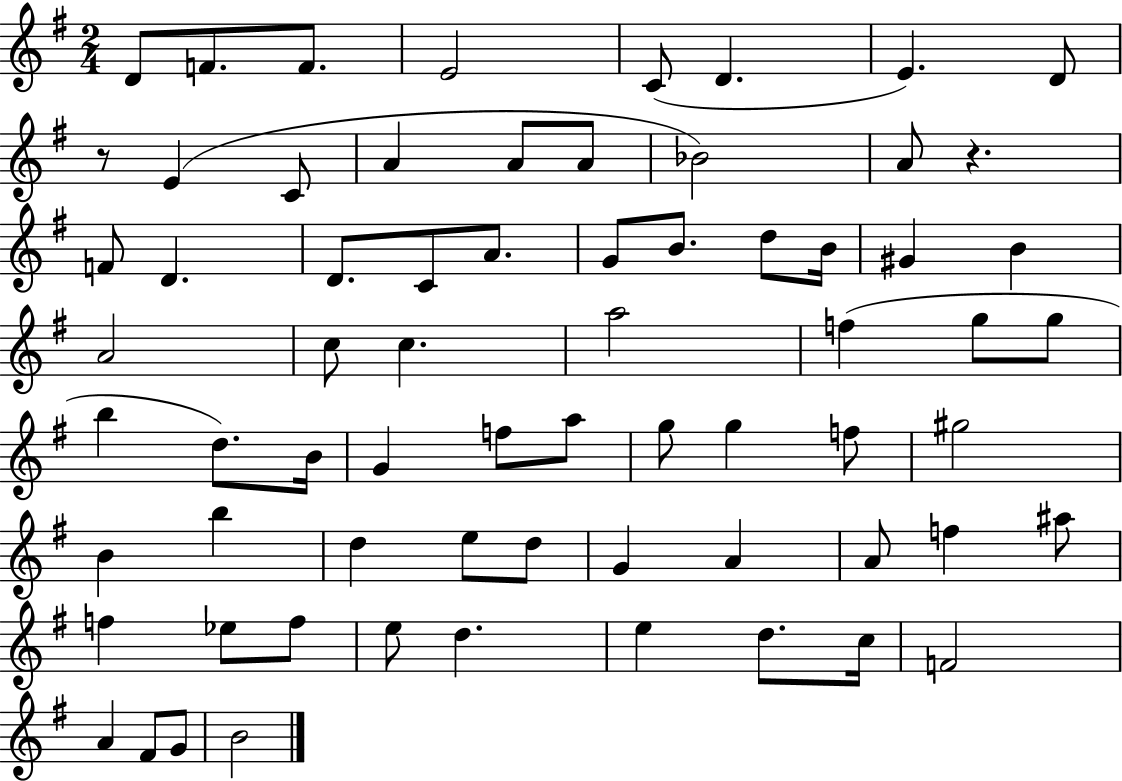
D4/e F4/e. F4/e. E4/h C4/e D4/q. E4/q. D4/e R/e E4/q C4/e A4/q A4/e A4/e Bb4/h A4/e R/q. F4/e D4/q. D4/e. C4/e A4/e. G4/e B4/e. D5/e B4/s G#4/q B4/q A4/h C5/e C5/q. A5/h F5/q G5/e G5/e B5/q D5/e. B4/s G4/q F5/e A5/e G5/e G5/q F5/e G#5/h B4/q B5/q D5/q E5/e D5/e G4/q A4/q A4/e F5/q A#5/e F5/q Eb5/e F5/e E5/e D5/q. E5/q D5/e. C5/s F4/h A4/q F#4/e G4/e B4/h